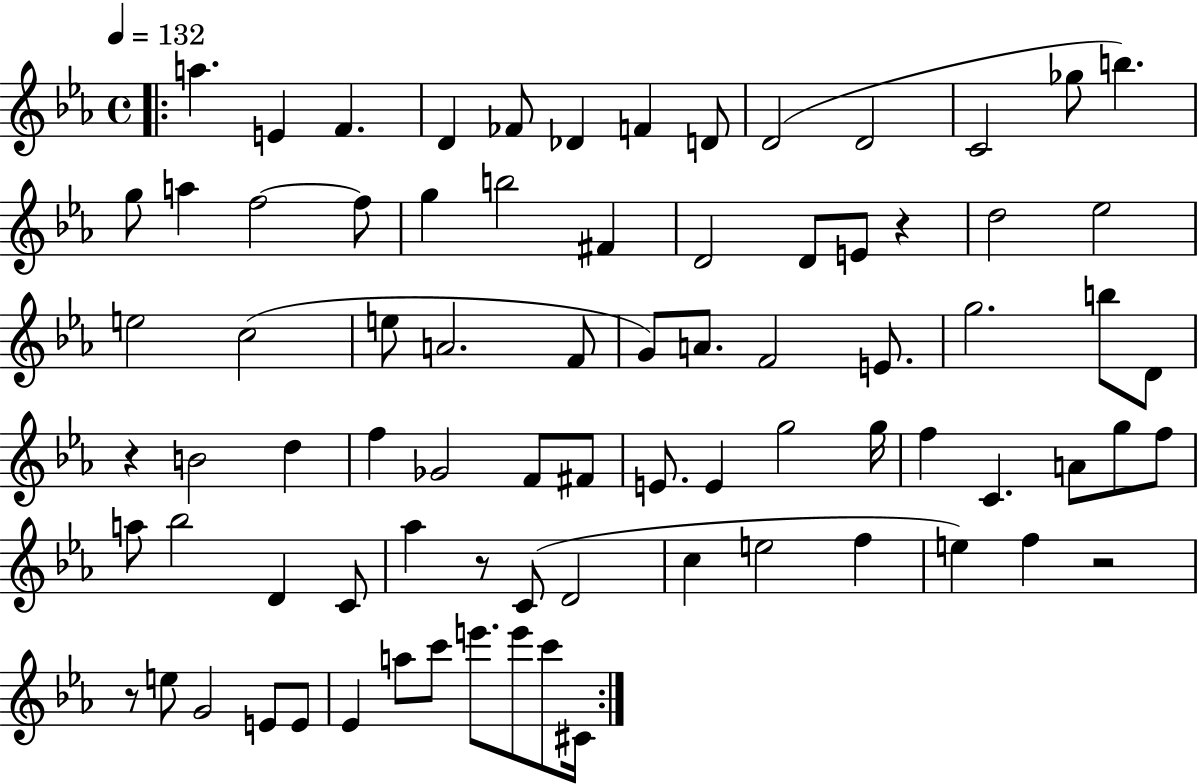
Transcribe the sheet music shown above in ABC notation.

X:1
T:
M:C
L:1/8
Q:1/4=132
K:Eb
|: =a3 =E2 F3 | D2 _F _D2 =F2 =D | (D4 D4 | C4 _g =b3) |
g =a2 f4- f | g2 =b4 ^F2 | D4 D =E z2 | d4 e4 |
=e4 (c4 | =e =A6 F | G) =A3/2 F4 =E3/2 | g6 =b D |
z2 =B4 d2 | f2 _G4 F ^F | =E3/2 =E2 g4 g/2 | f2 C3 =A g f |
=a b4 D2 C | a2 z (C D4 | c2 =e4 f2 | =e2) f2 z4 |
z =e G4 =E =E | E2 =a c' =e'3/2 =e' c' ^C/2 :|